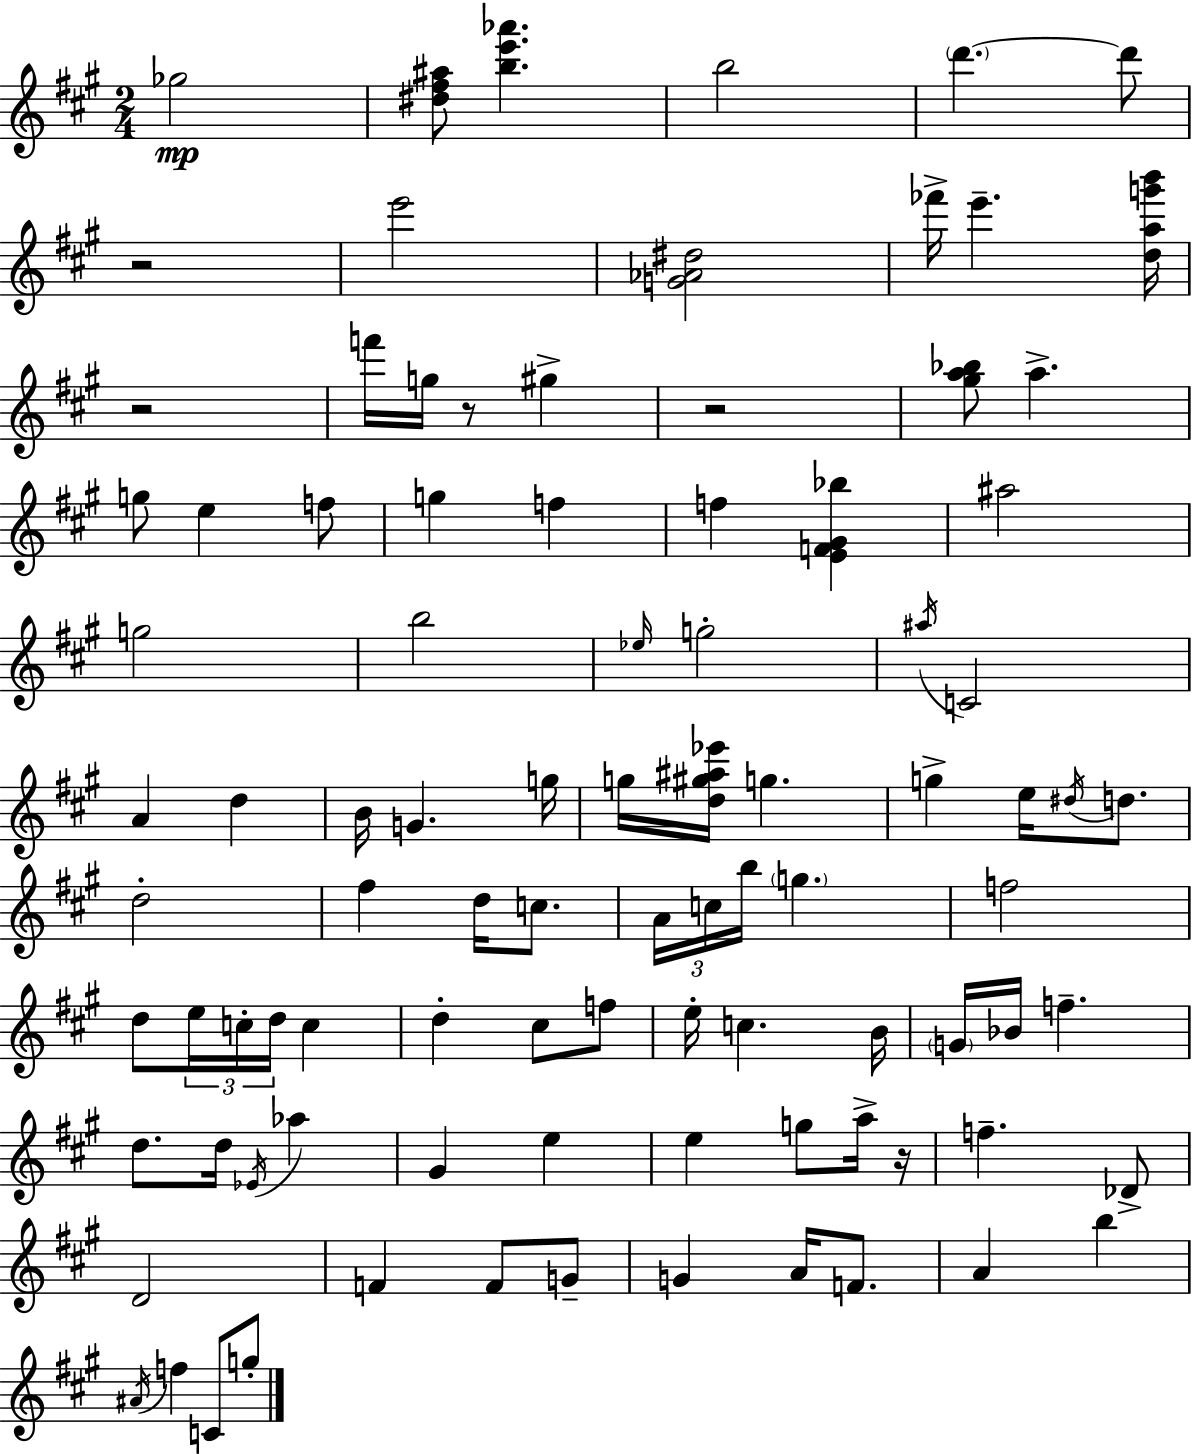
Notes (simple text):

Gb5/h [D#5,F#5,A#5]/e [B5,E6,Ab6]/q. B5/h D6/q. D6/e R/h E6/h [G4,Ab4,D#5]/h Fb6/s E6/q. [D5,A5,G6,B6]/s R/h F6/s G5/s R/e G#5/q R/h [G#5,A5,Bb5]/e A5/q. G5/e E5/q F5/e G5/q F5/q F5/q [E4,F4,G#4,Bb5]/q A#5/h G5/h B5/h {Eb5/s} G5/h {A#5/s} C4/h A4/q D5/q B4/s G4/q. G5/s G5/s [D5,G#5,A#5,Eb6]/s G5/q. G5/q E5/s {D#5/s} D5/e. D5/h F#5/q D5/s C5/e. 3(A4/s C5/s B5/s) G5/q. F5/h D5/e 3(E5/s C5/s D5/s) C5/q D5/q C#5/e F5/e E5/s C5/q. B4/s G4/s Bb4/s F5/q. D5/e. D5/s {Eb4/s} Ab5/q G#4/q E5/q E5/q G5/e A5/s R/s F5/q. Db4/e D4/h F4/q F4/e G4/e G4/q A4/s F4/e. A4/q B5/q {A#4/s} F5/q C4/e G5/e